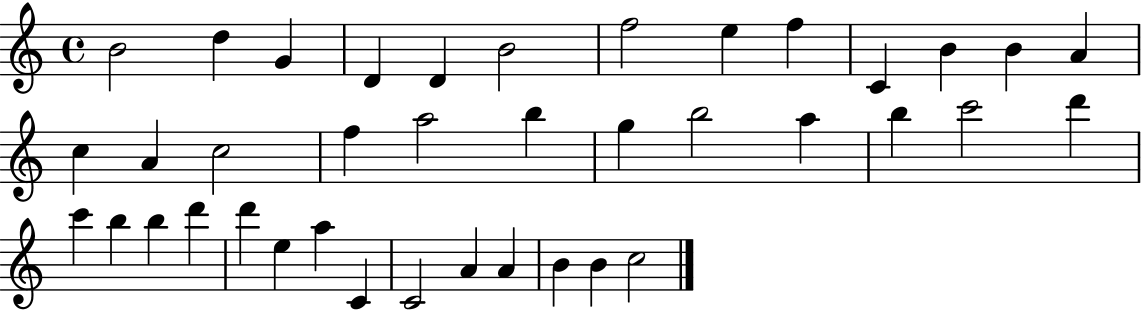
{
  \clef treble
  \time 4/4
  \defaultTimeSignature
  \key c \major
  b'2 d''4 g'4 | d'4 d'4 b'2 | f''2 e''4 f''4 | c'4 b'4 b'4 a'4 | \break c''4 a'4 c''2 | f''4 a''2 b''4 | g''4 b''2 a''4 | b''4 c'''2 d'''4 | \break c'''4 b''4 b''4 d'''4 | d'''4 e''4 a''4 c'4 | c'2 a'4 a'4 | b'4 b'4 c''2 | \break \bar "|."
}